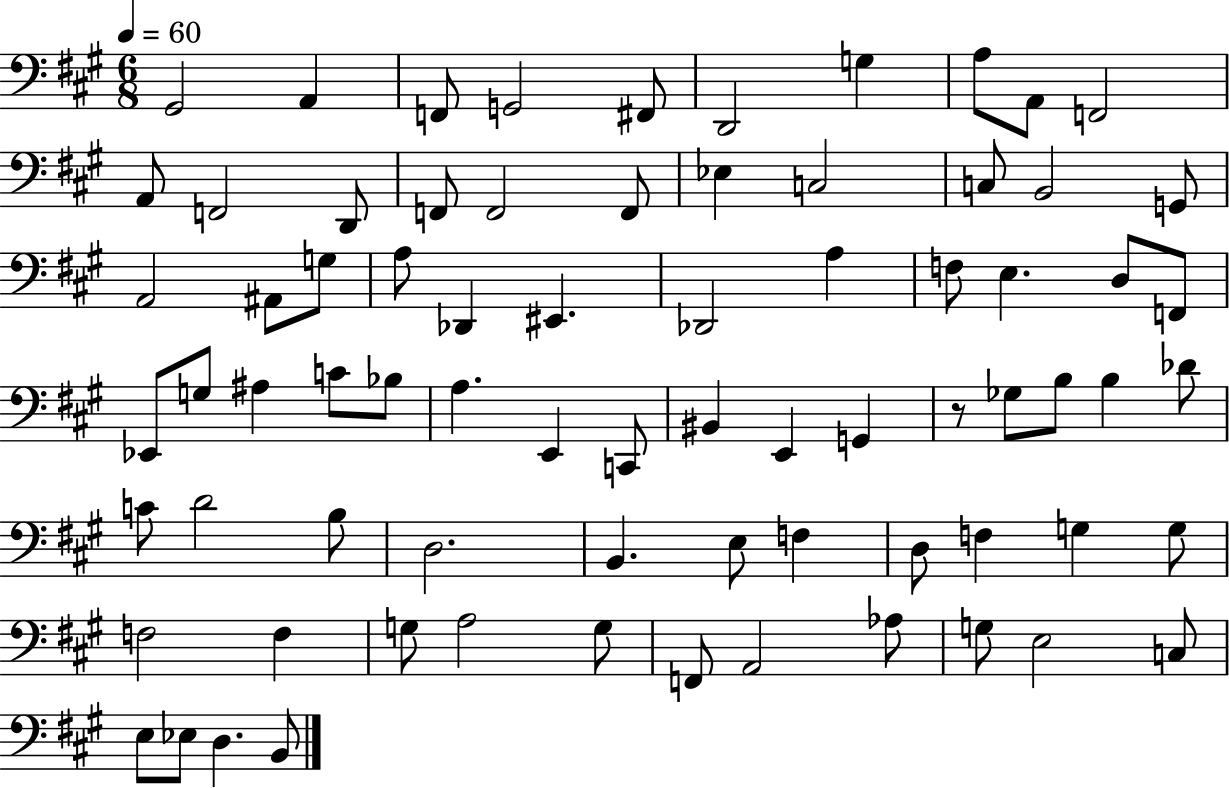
G#2/h A2/q F2/e G2/h F#2/e D2/h G3/q A3/e A2/e F2/h A2/e F2/h D2/e F2/e F2/h F2/e Eb3/q C3/h C3/e B2/h G2/e A2/h A#2/e G3/e A3/e Db2/q E#2/q. Db2/h A3/q F3/e E3/q. D3/e F2/e Eb2/e G3/e A#3/q C4/e Bb3/e A3/q. E2/q C2/e B#2/q E2/q G2/q R/e Gb3/e B3/e B3/q Db4/e C4/e D4/h B3/e D3/h. B2/q. E3/e F3/q D3/e F3/q G3/q G3/e F3/h F3/q G3/e A3/h G3/e F2/e A2/h Ab3/e G3/e E3/h C3/e E3/e Eb3/e D3/q. B2/e